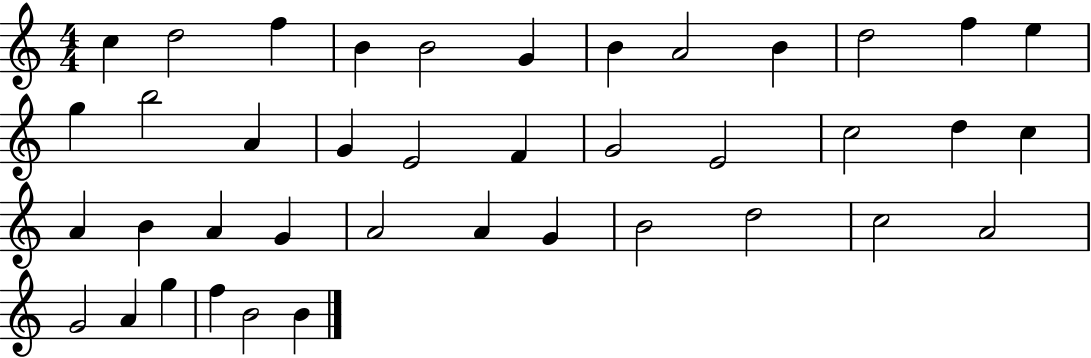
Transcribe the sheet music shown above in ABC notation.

X:1
T:
M:4/4
L:1/8
K:C
c2 d4 f2 | B2 B4 G2 | B2 A4 B2 | d4 f2 e2 |
g2 b4 A2 | G2 E4 F2 | G4 E4 | c4 d2 c2 |
A2 B2 A2 G2 | A4 A2 G2 | B4 d4 | c4 A4 |
G4 A2 g2 | f2 B4 B2 |]